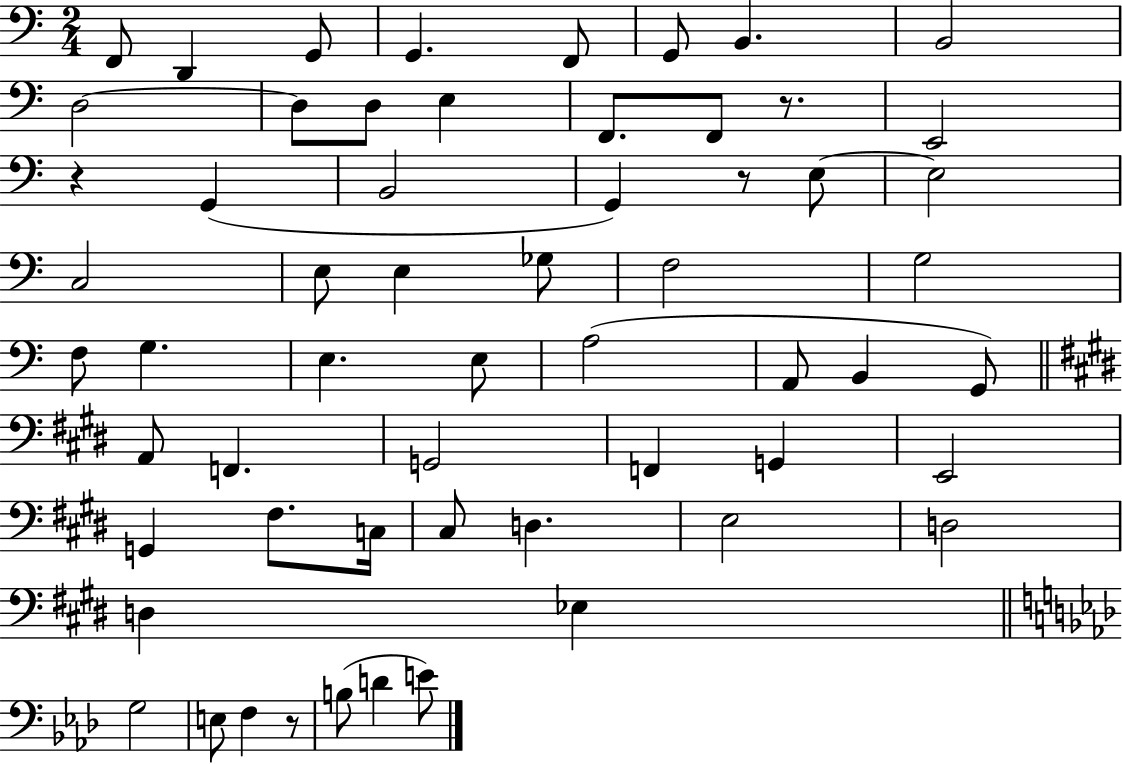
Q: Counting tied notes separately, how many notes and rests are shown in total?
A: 59